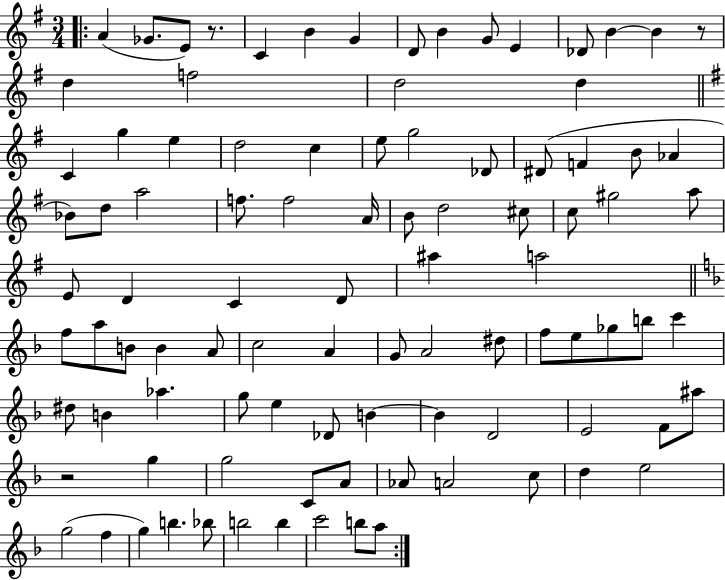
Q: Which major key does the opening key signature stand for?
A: G major